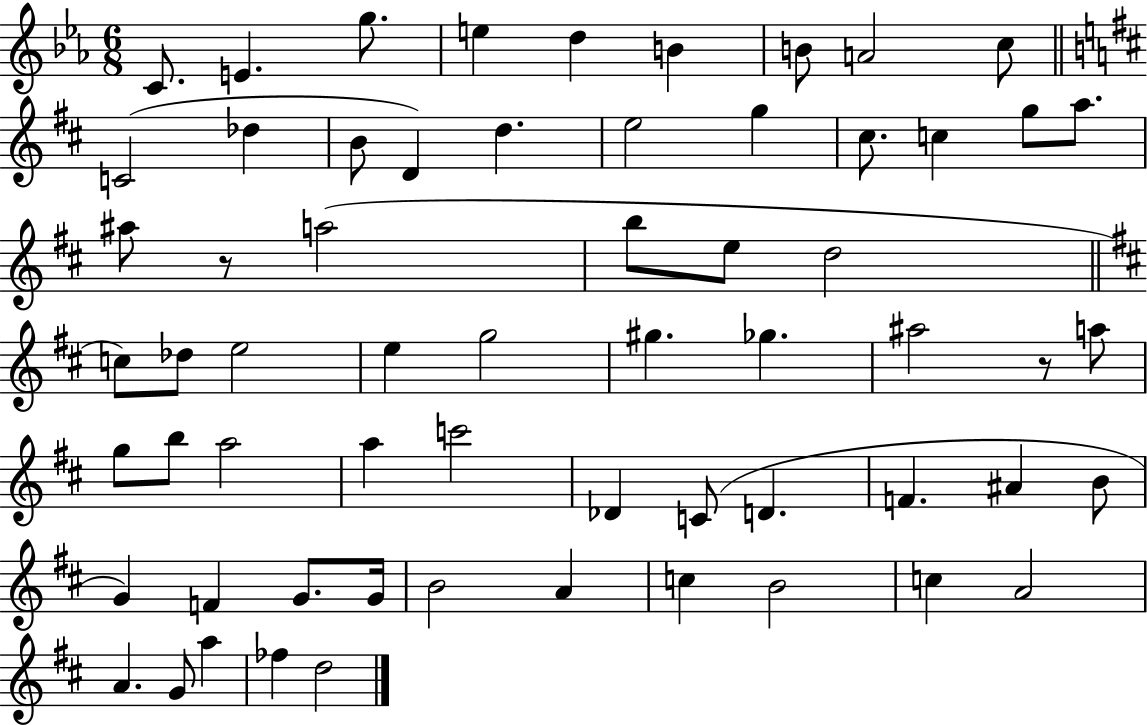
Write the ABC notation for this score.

X:1
T:
M:6/8
L:1/8
K:Eb
C3/2 =E3 g3/2 | =e2 d2 =B2 | =B =A4 c ||
K:D
(=C4 _d2 | B D2) d3 | e4 g2 | c3/2 =c2 g a3/2 |
^a z (=a4 | b e d4 ||
K:D
=c) _d e4 | e2 g4 | ^g3 _g3 | ^a4 z =a |
g b a4 | a2 =c'4 | _D2 (=C =D3 | =F3 ^A2 B |
G2) =F2 G3/2 G/2 | B4 A2 | =c2 B4 | =c2 A4 |
A3 G a2 | _f2 d4 |]